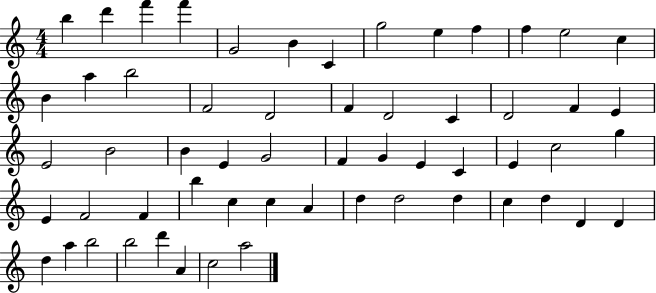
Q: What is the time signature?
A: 4/4